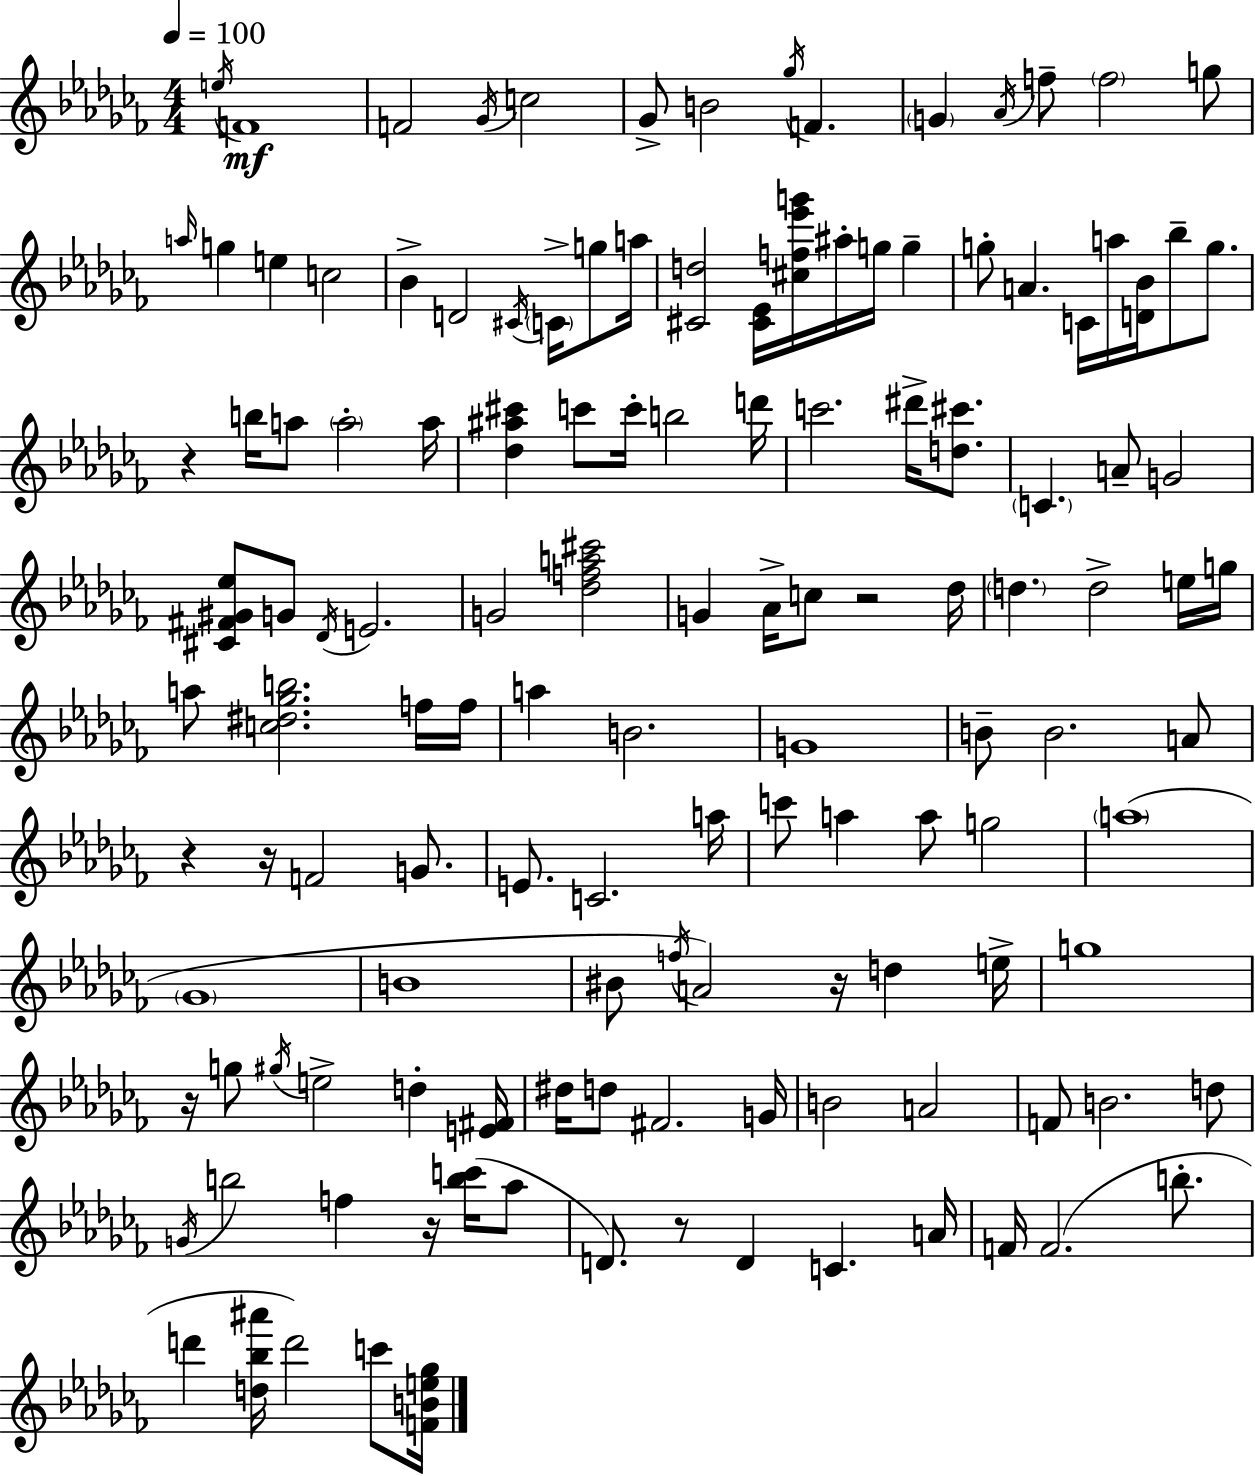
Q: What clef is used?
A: treble